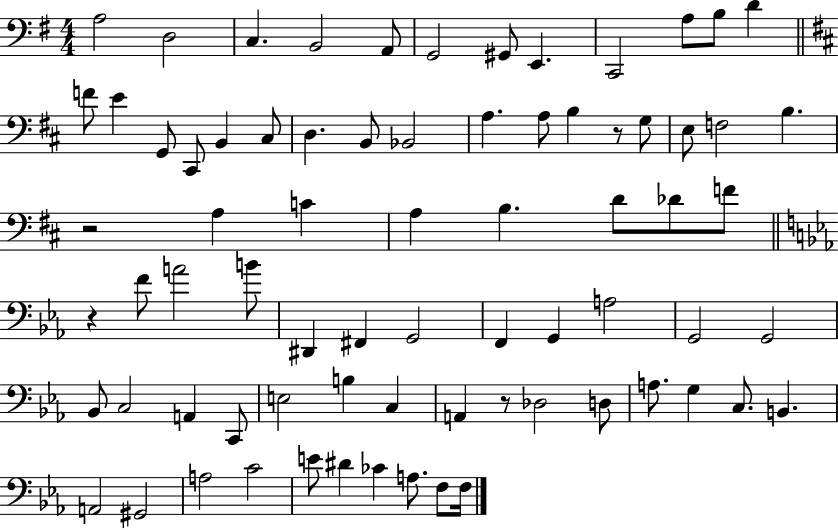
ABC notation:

X:1
T:
M:4/4
L:1/8
K:G clef=bass
A,4 D,4 | C,3 B,,4 A,, | G,,4 ^G,, E,,3 | C,,4 A, B, D2 ||
K:D clef=bass
=F E2 G,, C,, B,,2 C, | D,3 B,, _B,,4 | A,3 A, B,2 z G, | E, =F,4 B,3 |
z4 A,2 =C2 | A,2 B,3 D _D =F ||
K:Eb clef=bass
z2 F =A4 =B | ^D,,2 ^F,,2 G,,4 | F,,2 G,,2 =A,4 | G,,4 G,,4 |
B,, C,4 =A,,2 C,, | =E,4 =B,2 C,2 | =A,,2 z _D,4 =D, | =A,3/2 G,2 C,3/2 =B,,3 |
=A,,4 ^G,,4 | =A,4 C4 | =E ^D2 _C2 =A,3/2 F, F,/2 |]